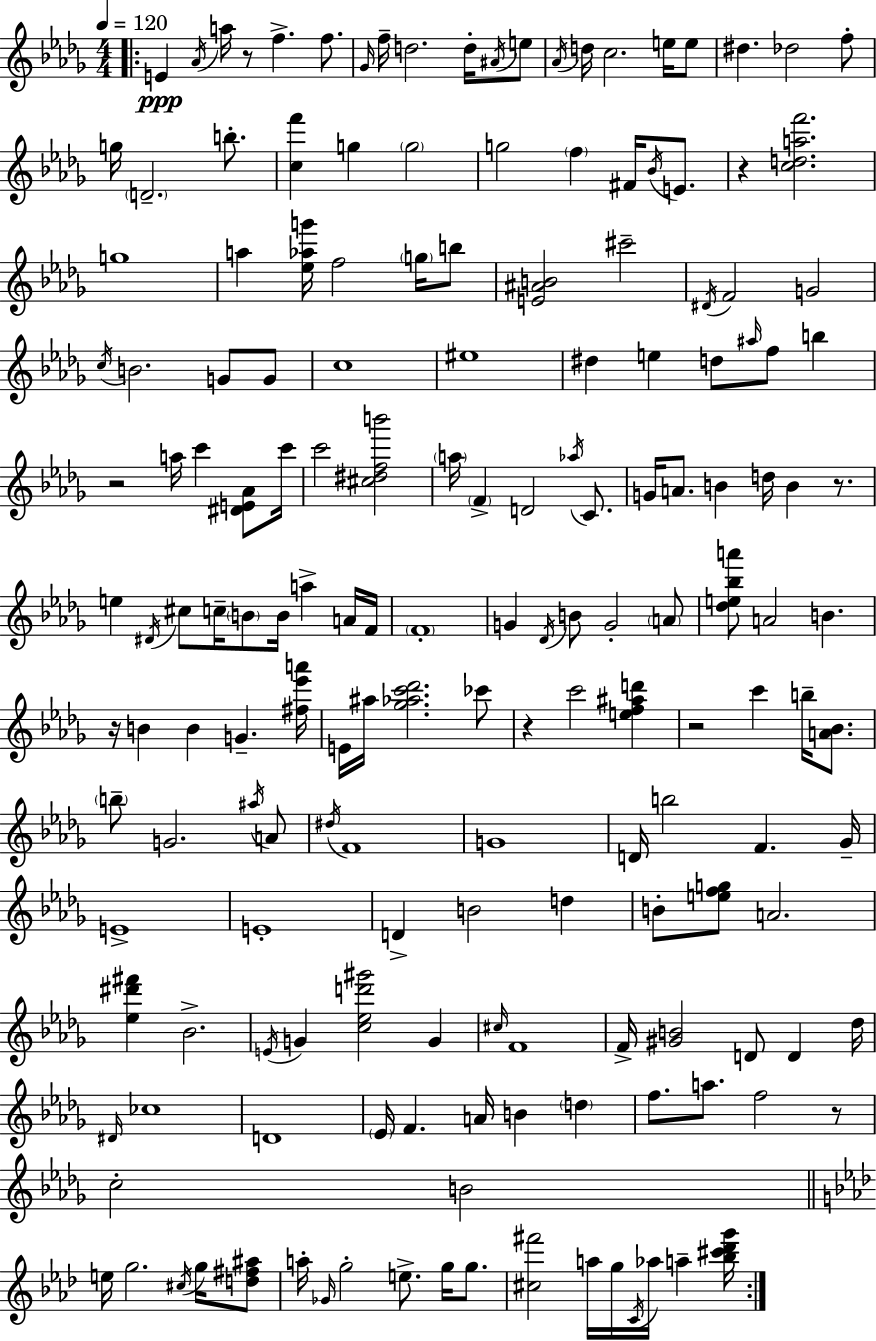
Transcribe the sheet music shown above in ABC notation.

X:1
T:
M:4/4
L:1/8
Q:1/4=120
K:Bbm
|: !ppp!=E2 {/A/2} =a/2 z !accent!f3 f3/2 | {G/2} !tenuto!f/2 =d6 .=d/2 {/^A/2} =e | {/A/2} =d/2 c6 =e/2 =e | ^d3 _d4 .f |
=g/2 !tenuto!=D6 .=b3/2 | [cf']2 =g2 =g4 | =g4 f2 ^F/2 {/B/2} =E3/2 | z2 [c=d=af']6 |
=g8 | =a2 [e_a=g']/2 f4 =g/2 =b | [=E^A=B]4 !tenuto!^c'4 | {/^D/2} F4 =G4 |
{/c/2} =B6 =G =G | c8 | ^e8 | ^d2 =e2 =d {^a/2} f =b2 |
z4 =a/2 c'2 [^D=E_A] c'/2 | c'4 [^c^df=b']4 | =a/2 !accent!F2 =D4 {/_a/2} C3/2 | =G/2 =A3/2 =B2 =d/2 =B2 z3/2 |
=e2 {/^D/2} ^c !tenuto!=c/2 =B =B/2 !accent!=a2 =A/2 F/2 | .F8 | =G2 {/D/2} =B .=G4 =A | [d=eb=a'] =A4 =B3 |
z/2 =B2 =B2 !tenuto!=G3 [^fe'=a']/2 | =E/2 ^a/2 [g_ac'd']6 _c' | z2 c'4 [=ef^a=d']2 | z4 c'2 !tenuto!=b/2 [=A_B]3/2 |
!tenuto!=b =G6 {/^a/2} =A | {/^d/2} F8 | =G8 | =D/2 =b4 F3 !tenuto!G/2 |
!accent!=E8 | .=E8 | !accent!=D2 =B4 =d2 | .=B [=ef=g] =A6 |
[e^d'^f']2 !accent!B6 | {/=E/2} =G2 [c_e=d'^g']4 =G2 | {^c/2} F8 | !accent!F/2 [^G=B]4 =D =D2 _d/2 |
{^D/2} _c8 | =D8 | E/2 F3 =A/2 =B2 =d2 | f3/2 =a3/2 f4 z |
.c4 =B4 ||
K:Fm
=e/2 g6 {/^c/2} g/2 [=d^f^a] | .=a/2 {_G/2} .=g4 !accent!=e3/2 =g/2 =g3/2 | [^c^f']4 =a/2 g/2 {/=C/2} _a/2 !tenuto!=a2 [b^c'd'g']/2 :|